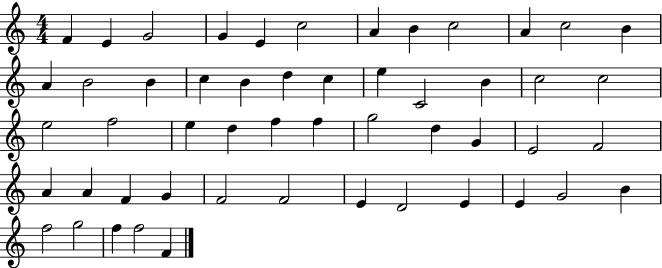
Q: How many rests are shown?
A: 0